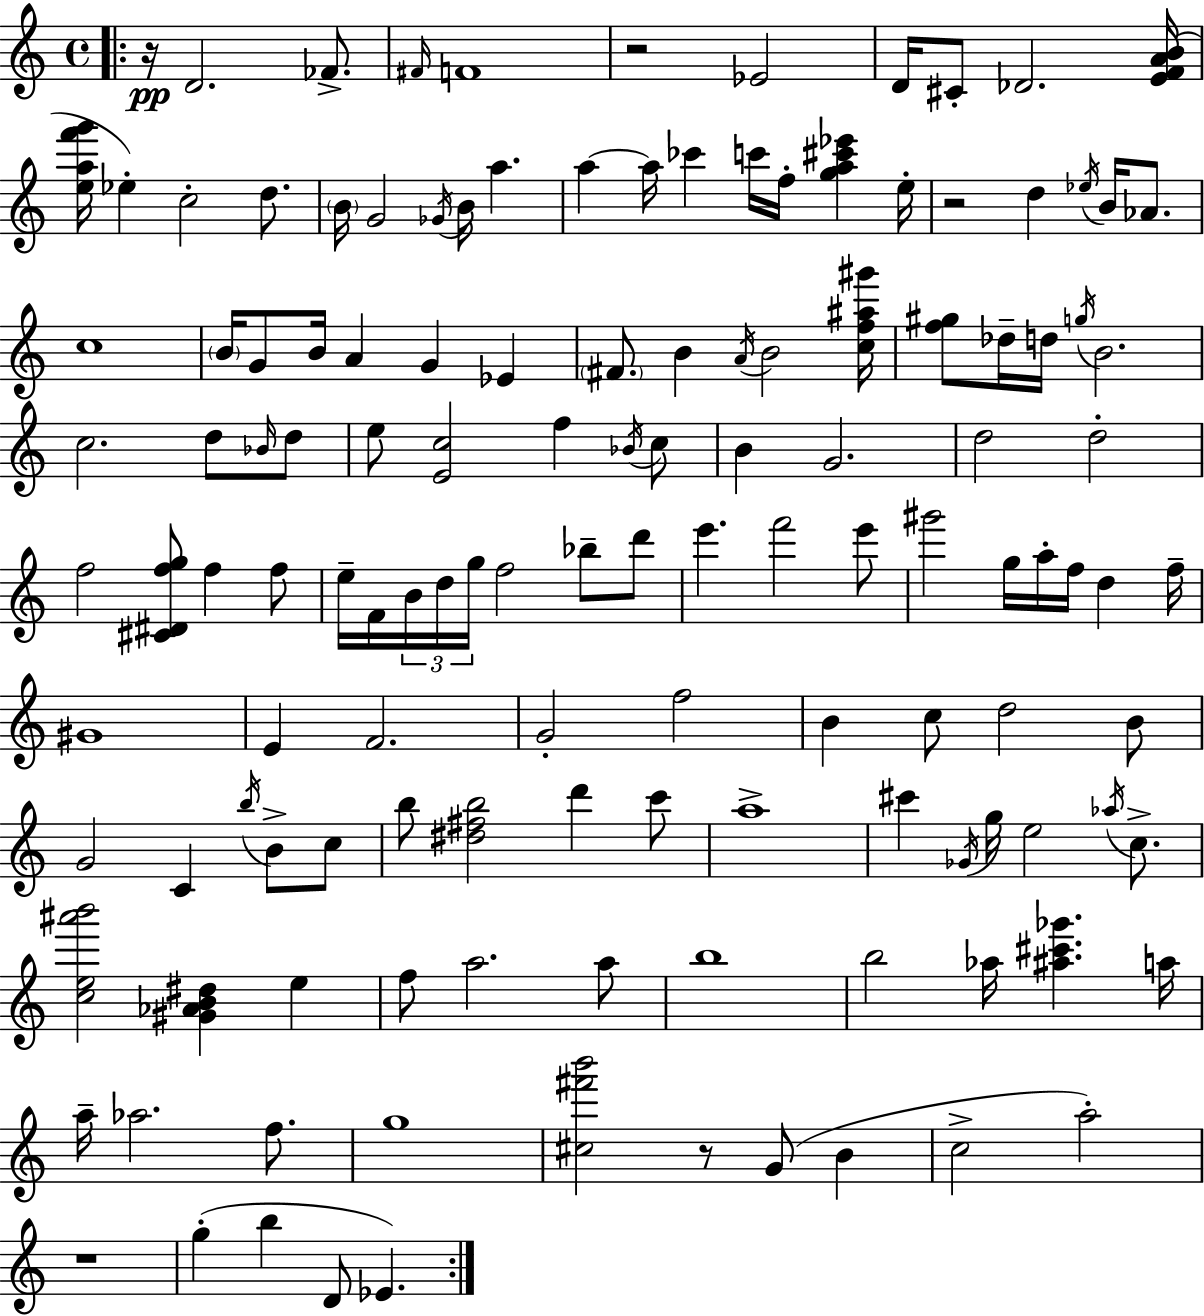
R/s D4/h. Fb4/e. {F#4/s} F4/w R/h Eb4/h D4/s C#4/e Db4/h. [E4,F4,A4,B4]/s [E5,A5,F6,G6]/s Eb5/q C5/h D5/e. B4/s G4/h {Gb4/s} B4/s A5/q. A5/q A5/s Cb6/q C6/s F5/s [G5,A5,C#6,Eb6]/q E5/s R/h D5/q {Eb5/s} B4/s Ab4/e. C5/w B4/s G4/e B4/s A4/q G4/q Eb4/q F#4/e. B4/q {A4/s} B4/h [C5,F5,A#5,G#6]/s [F5,G#5]/e Db5/s D5/s {G5/s} B4/h. C5/h. D5/e {Bb4/s} D5/e E5/e [E4,C5]/h F5/q {Bb4/s} C5/e B4/q G4/h. D5/h D5/h F5/h [C#4,D#4,F5,G5]/e F5/q F5/e E5/s F4/s 3(B4/s D5/s G5/s) F5/h Bb5/e D6/e E6/q. F6/h E6/e G#6/h G5/s A5/s F5/s D5/q F5/s G#4/w E4/q F4/h. G4/h F5/h B4/q C5/e D5/h B4/e G4/h C4/q {B5/s} B4/e C5/e B5/e [D#5,F#5,B5]/h D6/q C6/e A5/w C#6/q {Gb4/s} G5/s E5/h {Ab5/s} C5/e. [C5,E5,A#6,B6]/h [G#4,Ab4,B4,D#5]/q E5/q F5/e A5/h. A5/e B5/w B5/h Ab5/s [A#5,C#6,Gb6]/q. A5/s A5/s Ab5/h. F5/e. G5/w [C#5,F#6,B6]/h R/e G4/e B4/q C5/h A5/h R/w G5/q B5/q D4/e Eb4/q.